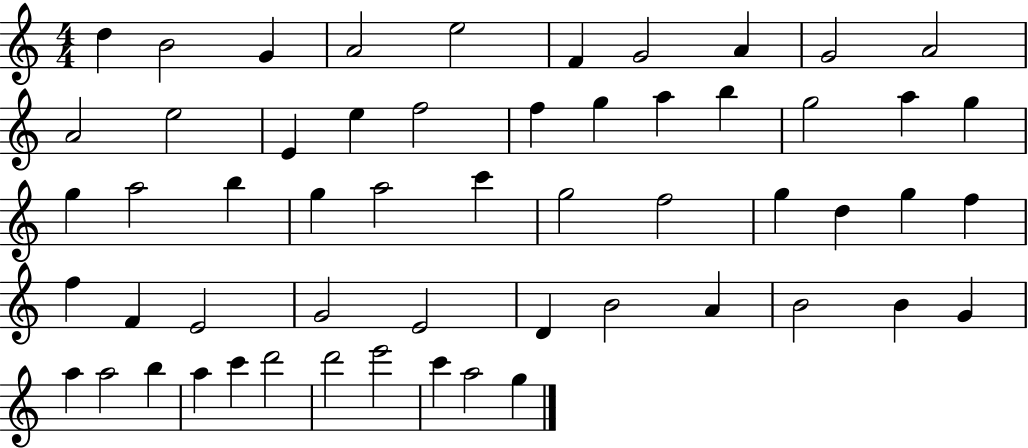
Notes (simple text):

D5/q B4/h G4/q A4/h E5/h F4/q G4/h A4/q G4/h A4/h A4/h E5/h E4/q E5/q F5/h F5/q G5/q A5/q B5/q G5/h A5/q G5/q G5/q A5/h B5/q G5/q A5/h C6/q G5/h F5/h G5/q D5/q G5/q F5/q F5/q F4/q E4/h G4/h E4/h D4/q B4/h A4/q B4/h B4/q G4/q A5/q A5/h B5/q A5/q C6/q D6/h D6/h E6/h C6/q A5/h G5/q